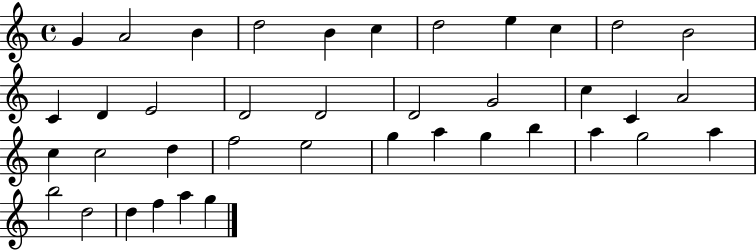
{
  \clef treble
  \time 4/4
  \defaultTimeSignature
  \key c \major
  g'4 a'2 b'4 | d''2 b'4 c''4 | d''2 e''4 c''4 | d''2 b'2 | \break c'4 d'4 e'2 | d'2 d'2 | d'2 g'2 | c''4 c'4 a'2 | \break c''4 c''2 d''4 | f''2 e''2 | g''4 a''4 g''4 b''4 | a''4 g''2 a''4 | \break b''2 d''2 | d''4 f''4 a''4 g''4 | \bar "|."
}